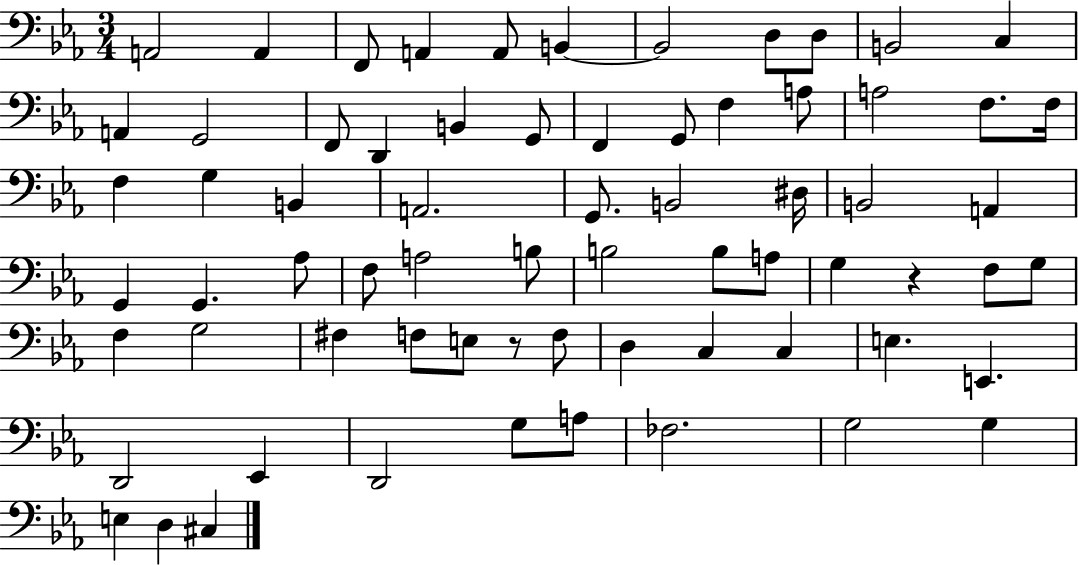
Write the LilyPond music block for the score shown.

{
  \clef bass
  \numericTimeSignature
  \time 3/4
  \key ees \major
  a,2 a,4 | f,8 a,4 a,8 b,4~ | b,2 d8 d8 | b,2 c4 | \break a,4 g,2 | f,8 d,4 b,4 g,8 | f,4 g,8 f4 a8 | a2 f8. f16 | \break f4 g4 b,4 | a,2. | g,8. b,2 dis16 | b,2 a,4 | \break g,4 g,4. aes8 | f8 a2 b8 | b2 b8 a8 | g4 r4 f8 g8 | \break f4 g2 | fis4 f8 e8 r8 f8 | d4 c4 c4 | e4. e,4. | \break d,2 ees,4 | d,2 g8 a8 | fes2. | g2 g4 | \break e4 d4 cis4 | \bar "|."
}